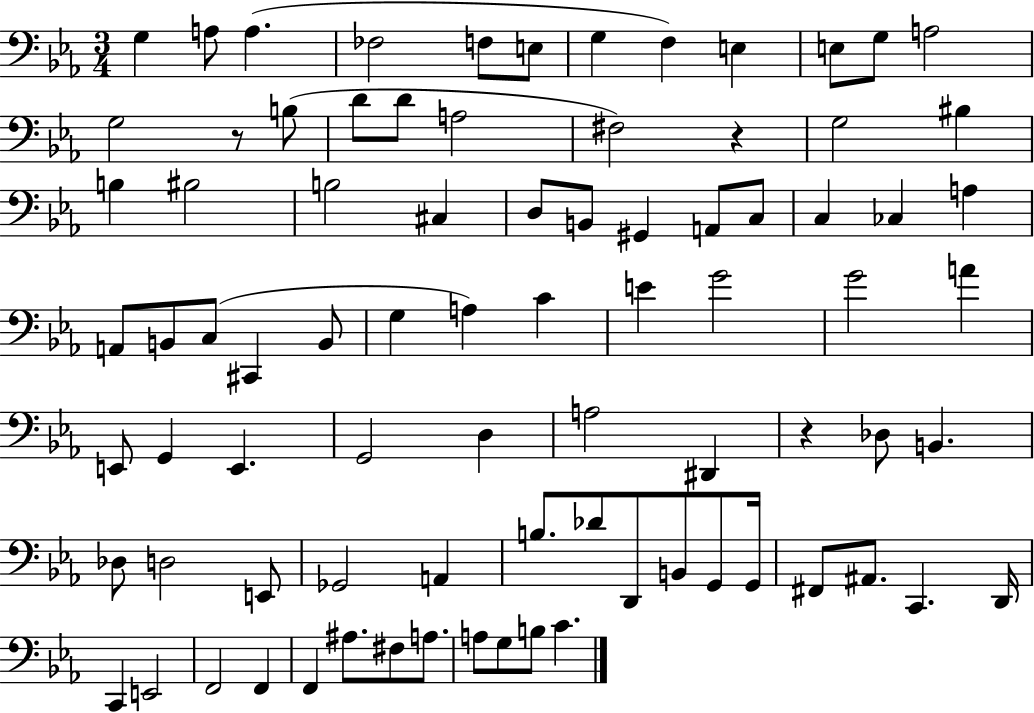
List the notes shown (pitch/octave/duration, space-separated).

G3/q A3/e A3/q. Fb3/h F3/e E3/e G3/q F3/q E3/q E3/e G3/e A3/h G3/h R/e B3/e D4/e D4/e A3/h F#3/h R/q G3/h B#3/q B3/q B#3/h B3/h C#3/q D3/e B2/e G#2/q A2/e C3/e C3/q Cb3/q A3/q A2/e B2/e C3/e C#2/q B2/e G3/q A3/q C4/q E4/q G4/h G4/h A4/q E2/e G2/q E2/q. G2/h D3/q A3/h D#2/q R/q Db3/e B2/q. Db3/e D3/h E2/e Gb2/h A2/q B3/e. Db4/e D2/e B2/e G2/e G2/s F#2/e A#2/e. C2/q. D2/s C2/q E2/h F2/h F2/q F2/q A#3/e. F#3/e A3/e. A3/e G3/e B3/e C4/q.